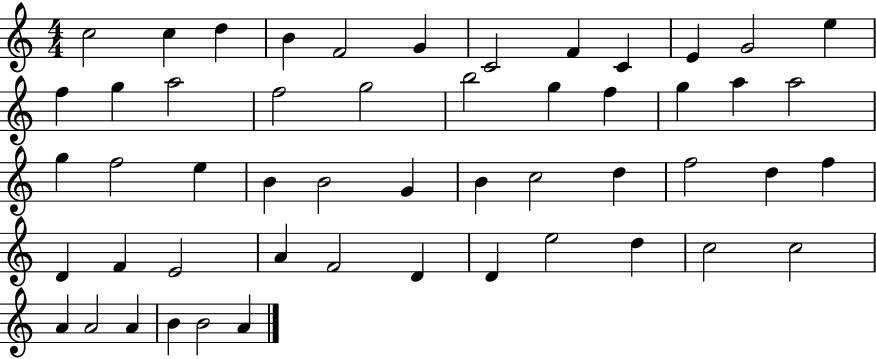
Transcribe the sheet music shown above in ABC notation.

X:1
T:
M:4/4
L:1/8
K:C
c4 c2 d2 | B2 F4 G2 | C4 F2 C2 | E2 G4 e2 |
f2 g2 a4 | f4 g4 | b4 g2 f2 | g2 a2 a4 |
g2 f4 e2 | B2 B4 G2 | B2 c4 d2 | f4 d2 f2 |
D2 F2 E4 | A2 F4 D2 | D2 e4 d2 | c4 c4 |
A2 A4 A2 | B2 B4 A2 |]